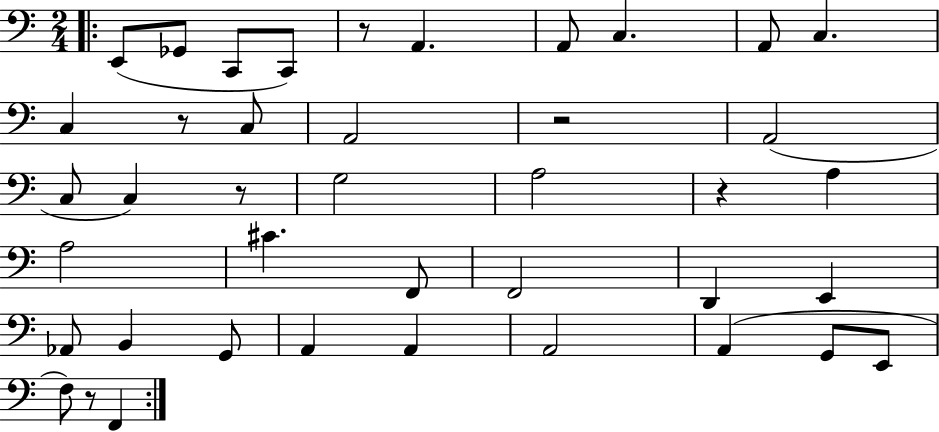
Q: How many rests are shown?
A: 6